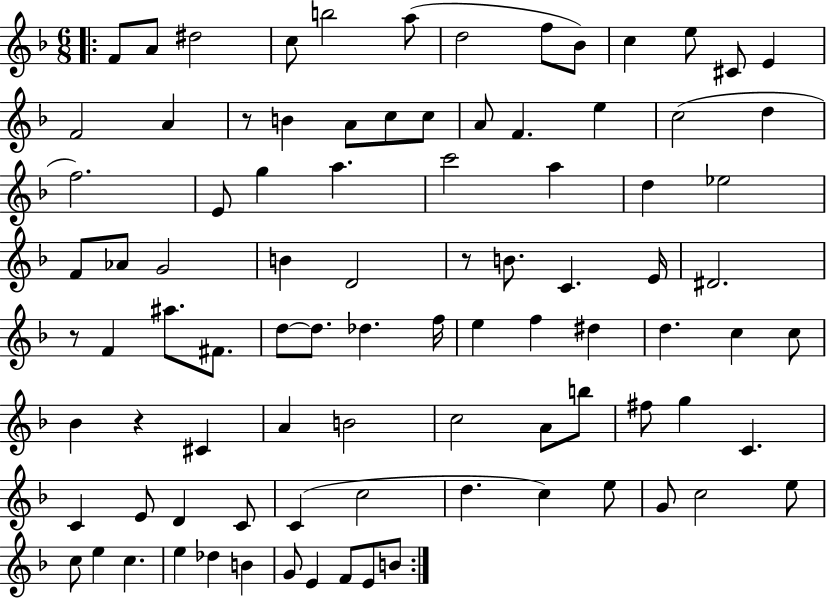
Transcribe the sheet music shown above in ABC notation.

X:1
T:
M:6/8
L:1/8
K:F
|: F A ^d4 | c =b4 (a | d4 f B) | c2 e ^C E2 |
F4 A2 | z =B2 A c c | A F3 e2 | (c4 d2 |
f6) | E g2 a3 | c'4 a2 | d2 _e4 |
F _A G4 | =B2 D4 | z =B3/2 C3 E/2 | ^D6 |
z F2 ^a3/2 ^F3/2 | d- d3/2 _d3 f/2 | e2 f2 ^d2 | d3 c2 c |
B2 z2 ^C2 | A2 =B4 | c4 A =b | ^f g2 C3 |
C2 E D2 C | (C2 c4 | d3 c2) e | G c4 e |
c e2 c3 | e2 _d2 =B2 | G E2 F E =B :|